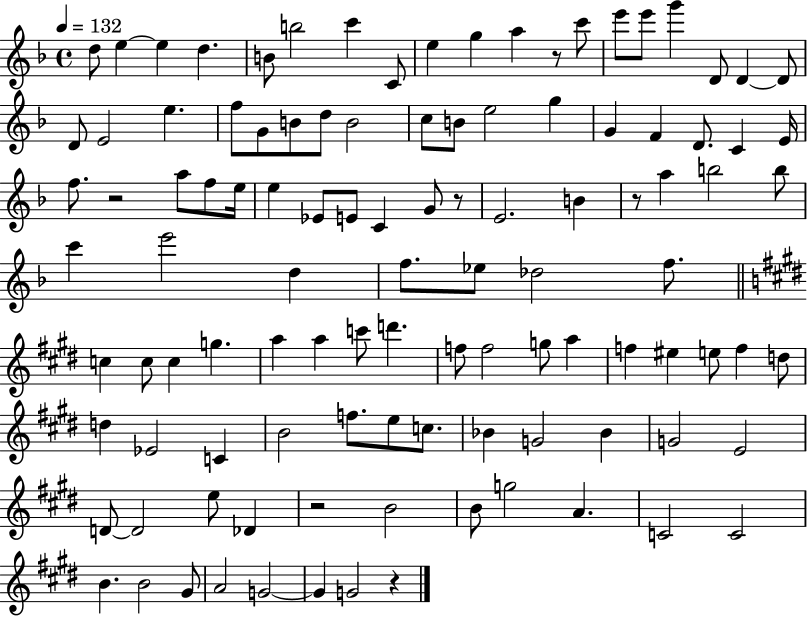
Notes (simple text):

D5/e E5/q E5/q D5/q. B4/e B5/h C6/q C4/e E5/q G5/q A5/q R/e C6/e E6/e E6/e G6/q D4/e D4/q D4/e D4/e E4/h E5/q. F5/e G4/e B4/e D5/e B4/h C5/e B4/e E5/h G5/q G4/q F4/q D4/e. C4/q E4/s F5/e. R/h A5/e F5/e E5/s E5/q Eb4/e E4/e C4/q G4/e R/e E4/h. B4/q R/e A5/q B5/h B5/e C6/q E6/h D5/q F5/e. Eb5/e Db5/h F5/e. C5/q C5/e C5/q G5/q. A5/q A5/q C6/e D6/q. F5/e F5/h G5/e A5/q F5/q E#5/q E5/e F5/q D5/e D5/q Eb4/h C4/q B4/h F5/e. E5/e C5/e. Bb4/q G4/h Bb4/q G4/h E4/h D4/e D4/h E5/e Db4/q R/h B4/h B4/e G5/h A4/q. C4/h C4/h B4/q. B4/h G#4/e A4/h G4/h G4/q G4/h R/q